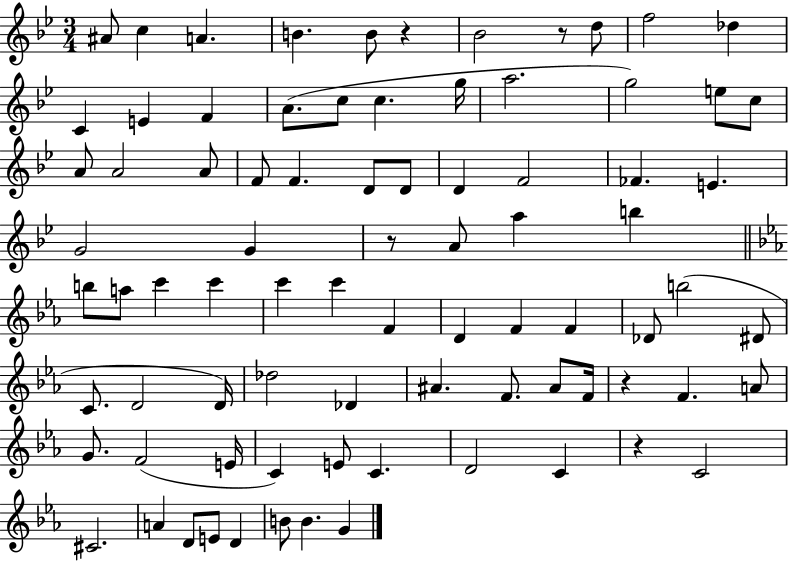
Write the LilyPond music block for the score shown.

{
  \clef treble
  \numericTimeSignature
  \time 3/4
  \key bes \major
  ais'8 c''4 a'4. | b'4. b'8 r4 | bes'2 r8 d''8 | f''2 des''4 | \break c'4 e'4 f'4 | a'8.( c''8 c''4. g''16 | a''2. | g''2) e''8 c''8 | \break a'8 a'2 a'8 | f'8 f'4. d'8 d'8 | d'4 f'2 | fes'4. e'4. | \break g'2 g'4 | r8 a'8 a''4 b''4 | \bar "||" \break \key ees \major b''8 a''8 c'''4 c'''4 | c'''4 c'''4 f'4 | d'4 f'4 f'4 | des'8 b''2( dis'8 | \break c'8. d'2 d'16) | des''2 des'4 | ais'4. f'8. ais'8 f'16 | r4 f'4. a'8 | \break g'8. f'2( e'16 | c'4) e'8 c'4. | d'2 c'4 | r4 c'2 | \break cis'2. | a'4 d'8 e'8 d'4 | b'8 b'4. g'4 | \bar "|."
}